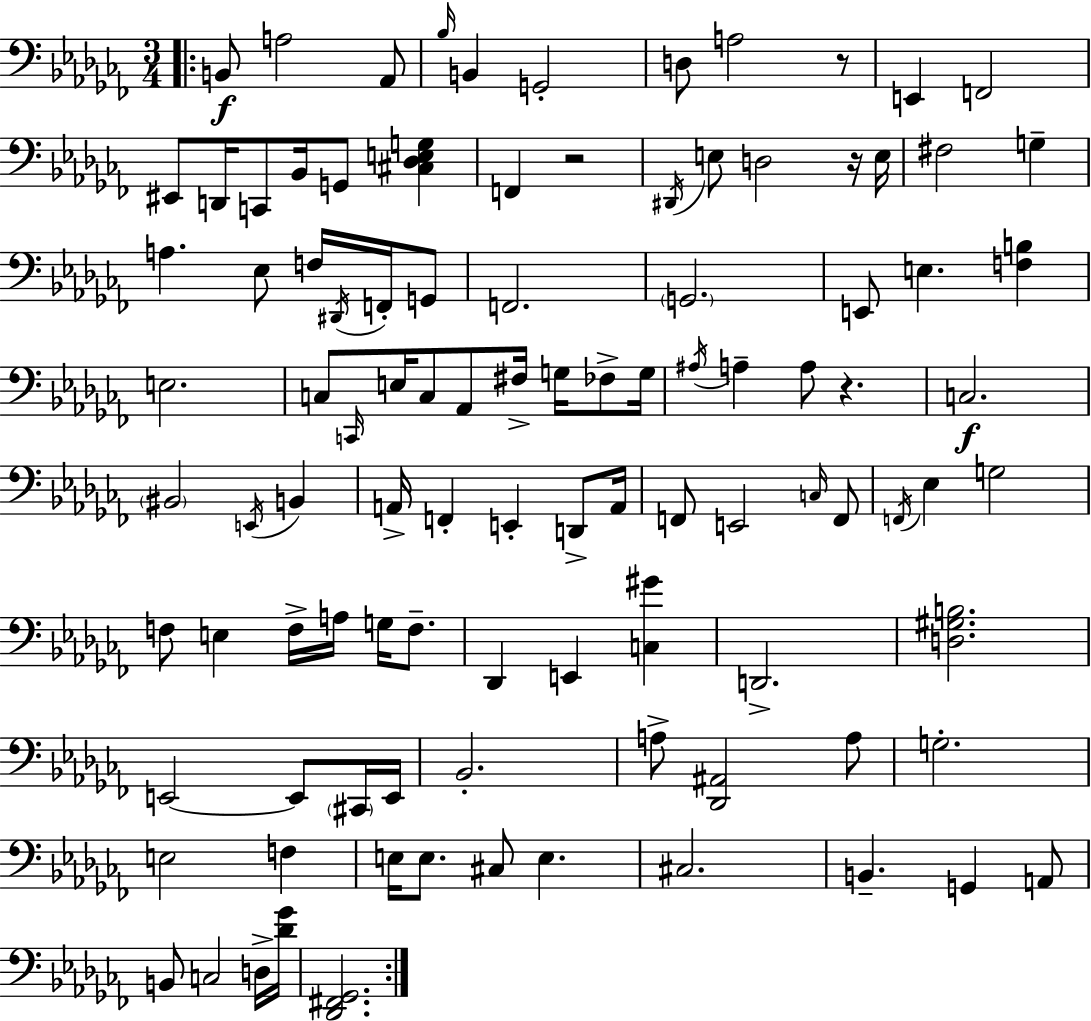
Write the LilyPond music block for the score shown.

{
  \clef bass
  \numericTimeSignature
  \time 3/4
  \key aes \minor
  \repeat volta 2 { \bar ".|:" b,8\f a2 aes,8 | \grace { bes16 } b,4 g,2-. | d8 a2 r8 | e,4 f,2 | \break eis,8 d,16 c,8 bes,16 g,8 <cis des e g>4 | f,4 r2 | \acciaccatura { dis,16 } e8 d2 r16 e16 | fis2 g4-- | \break a4. ees8 f16 \acciaccatura { dis,16 } f,16-. g,8 | f,2. | \parenthesize g,2. | e,8 e4. <f b>4 | \break e2. | c8 \grace { c,16 } e16 c8 aes,8 fis16-> g16 fes8-> g16 | \acciaccatura { ais16 } a4-- a8 r4. | c2.\f | \break \parenthesize bis,2 \acciaccatura { e,16 } b,4 | a,16-> f,4-. e,4-. d,8-> a,16 | f,8 e,2 \grace { c16 } f,8 | \acciaccatura { f,16 } ees4 g2 | \break f8 e4 f16-> a16 g16 f8.-- | des,4 e,4 <c gis'>4 | d,2.-> | <d gis b>2. | \break e,2~ e,8 \parenthesize cis,16 e,16 | bes,2.-. | a8-> <des, ais,>2 a8 | g2.-. | \break e2 f4 | e16 e8. cis8 e4. | cis2. | b,4.-- g,4 a,8 | \break b,8 c2 d16-> <des' ges'>16 | <des, fis, ges,>2. | }
}